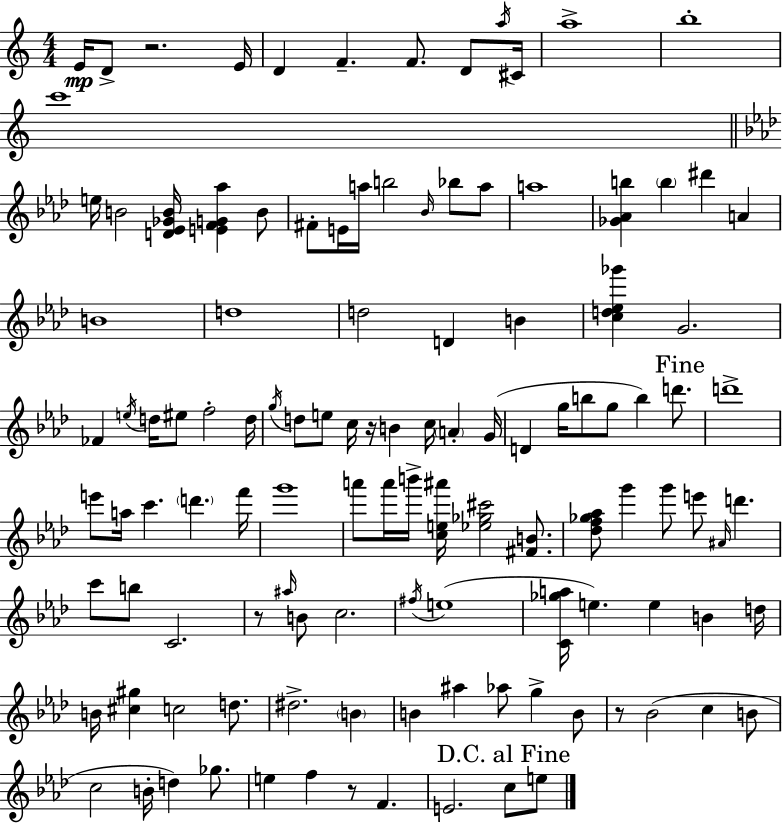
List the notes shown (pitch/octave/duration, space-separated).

E4/s D4/e R/h. E4/s D4/q F4/q. F4/e. D4/e {A5/s} C#4/s A5/w B5/w C6/w E5/s B4/h [D4,Eb4,Gb4,B4]/s [E4,F4,G4,Ab5]/q B4/e F#4/e E4/s A5/s B5/h {Bb4/s} Bb5/e A5/e A5/w [Gb4,Ab4,B5]/q B5/q D#6/q A4/q B4/w D5/w D5/h D4/q B4/q [C5,D5,Eb5,Gb6]/q G4/h. Fb4/q {E5/s} D5/s E#5/e F5/h D5/s {G5/s} D5/e E5/e C5/s R/s B4/q C5/s A4/q G4/s D4/q G5/s B5/e G5/e B5/q D6/e. D6/w E6/e A5/s C6/q. D6/q. F6/s G6/w A6/e A6/s B6/s [C5,E5,A#6]/s [Eb5,Gb5,C#6]/h [F#4,B4]/e. [Db5,F5,Gb5,Ab5]/e G6/q G6/e E6/e {A#4/s} D6/q. C6/e B5/e C4/h. R/e {A#5/s} B4/e C5/h. {F#5/s} E5/w [C4,Gb5,A5]/s E5/q. E5/q B4/q D5/s B4/s [C#5,G#5]/q C5/h D5/e. D#5/h. B4/q B4/q A#5/q Ab5/e G5/q B4/e R/e Bb4/h C5/q B4/e C5/h B4/s D5/q Gb5/e. E5/q F5/q R/e F4/q. E4/h. C5/e E5/e